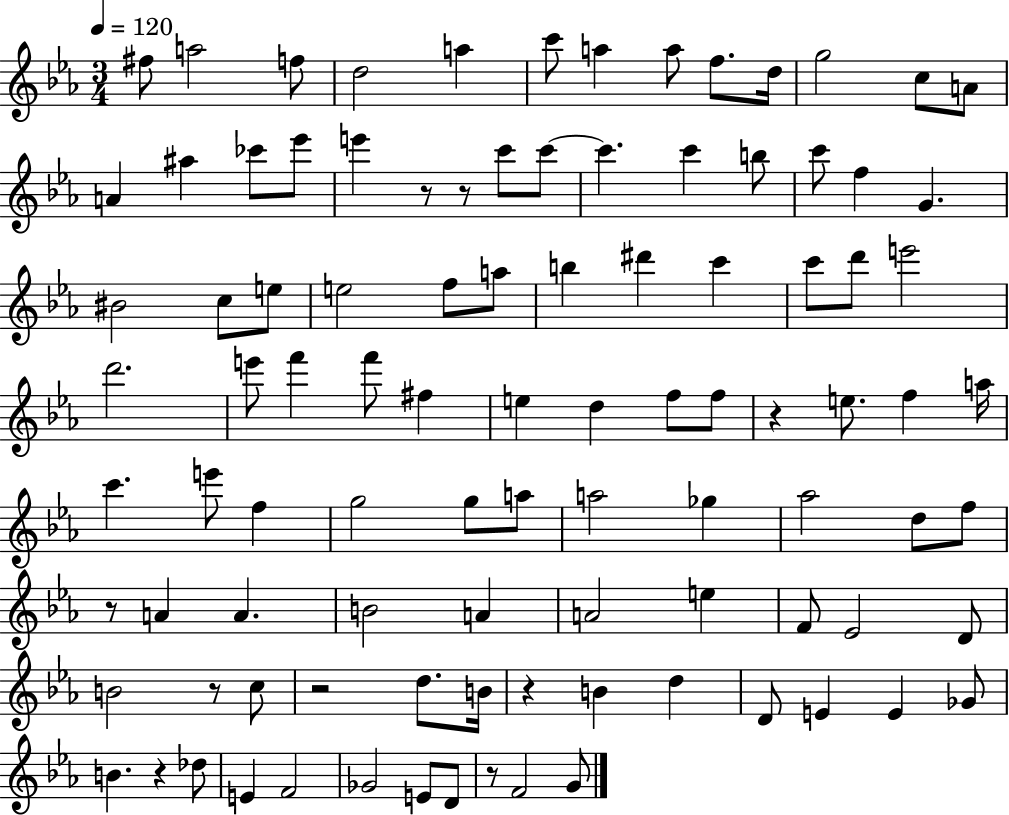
{
  \clef treble
  \numericTimeSignature
  \time 3/4
  \key ees \major
  \tempo 4 = 120
  fis''8 a''2 f''8 | d''2 a''4 | c'''8 a''4 a''8 f''8. d''16 | g''2 c''8 a'8 | \break a'4 ais''4 ces'''8 ees'''8 | e'''4 r8 r8 c'''8 c'''8~ | c'''4. c'''4 b''8 | c'''8 f''4 g'4. | \break bis'2 c''8 e''8 | e''2 f''8 a''8 | b''4 dis'''4 c'''4 | c'''8 d'''8 e'''2 | \break d'''2. | e'''8 f'''4 f'''8 fis''4 | e''4 d''4 f''8 f''8 | r4 e''8. f''4 a''16 | \break c'''4. e'''8 f''4 | g''2 g''8 a''8 | a''2 ges''4 | aes''2 d''8 f''8 | \break r8 a'4 a'4. | b'2 a'4 | a'2 e''4 | f'8 ees'2 d'8 | \break b'2 r8 c''8 | r2 d''8. b'16 | r4 b'4 d''4 | d'8 e'4 e'4 ges'8 | \break b'4. r4 des''8 | e'4 f'2 | ges'2 e'8 d'8 | r8 f'2 g'8 | \break \bar "|."
}